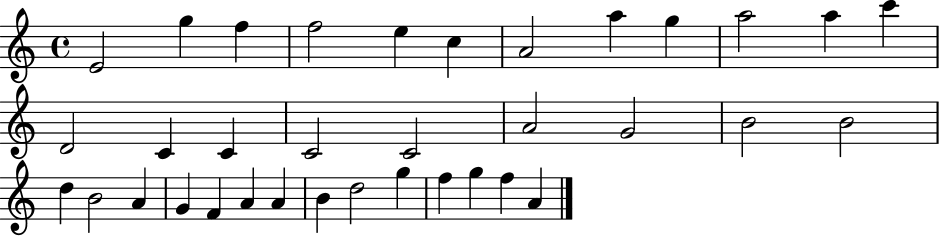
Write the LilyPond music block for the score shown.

{
  \clef treble
  \time 4/4
  \defaultTimeSignature
  \key c \major
  e'2 g''4 f''4 | f''2 e''4 c''4 | a'2 a''4 g''4 | a''2 a''4 c'''4 | \break d'2 c'4 c'4 | c'2 c'2 | a'2 g'2 | b'2 b'2 | \break d''4 b'2 a'4 | g'4 f'4 a'4 a'4 | b'4 d''2 g''4 | f''4 g''4 f''4 a'4 | \break \bar "|."
}